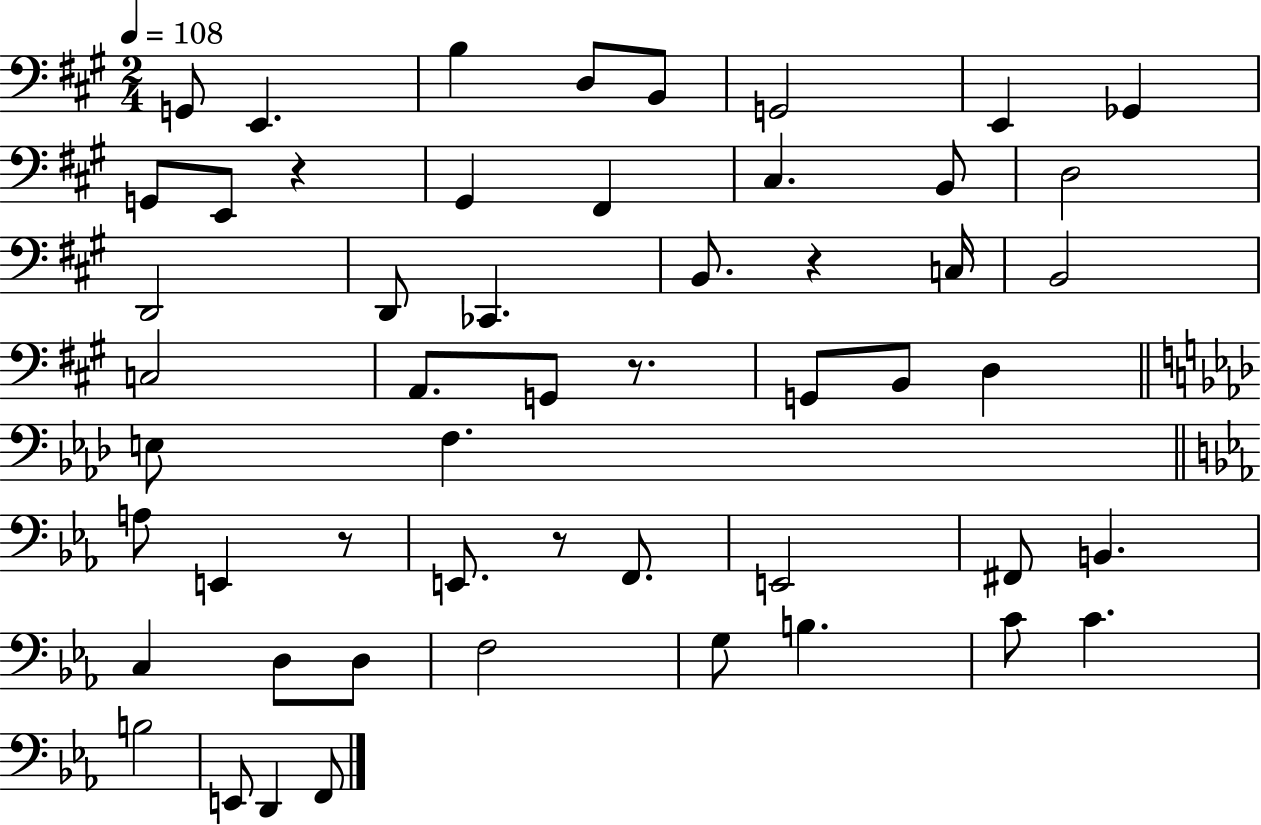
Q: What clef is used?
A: bass